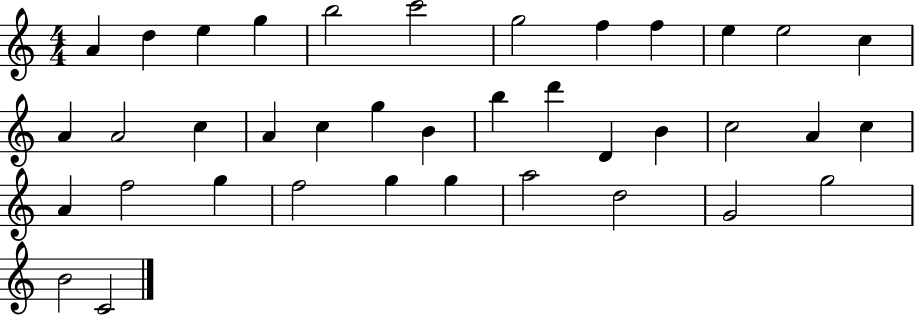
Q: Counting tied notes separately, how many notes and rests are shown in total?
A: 38